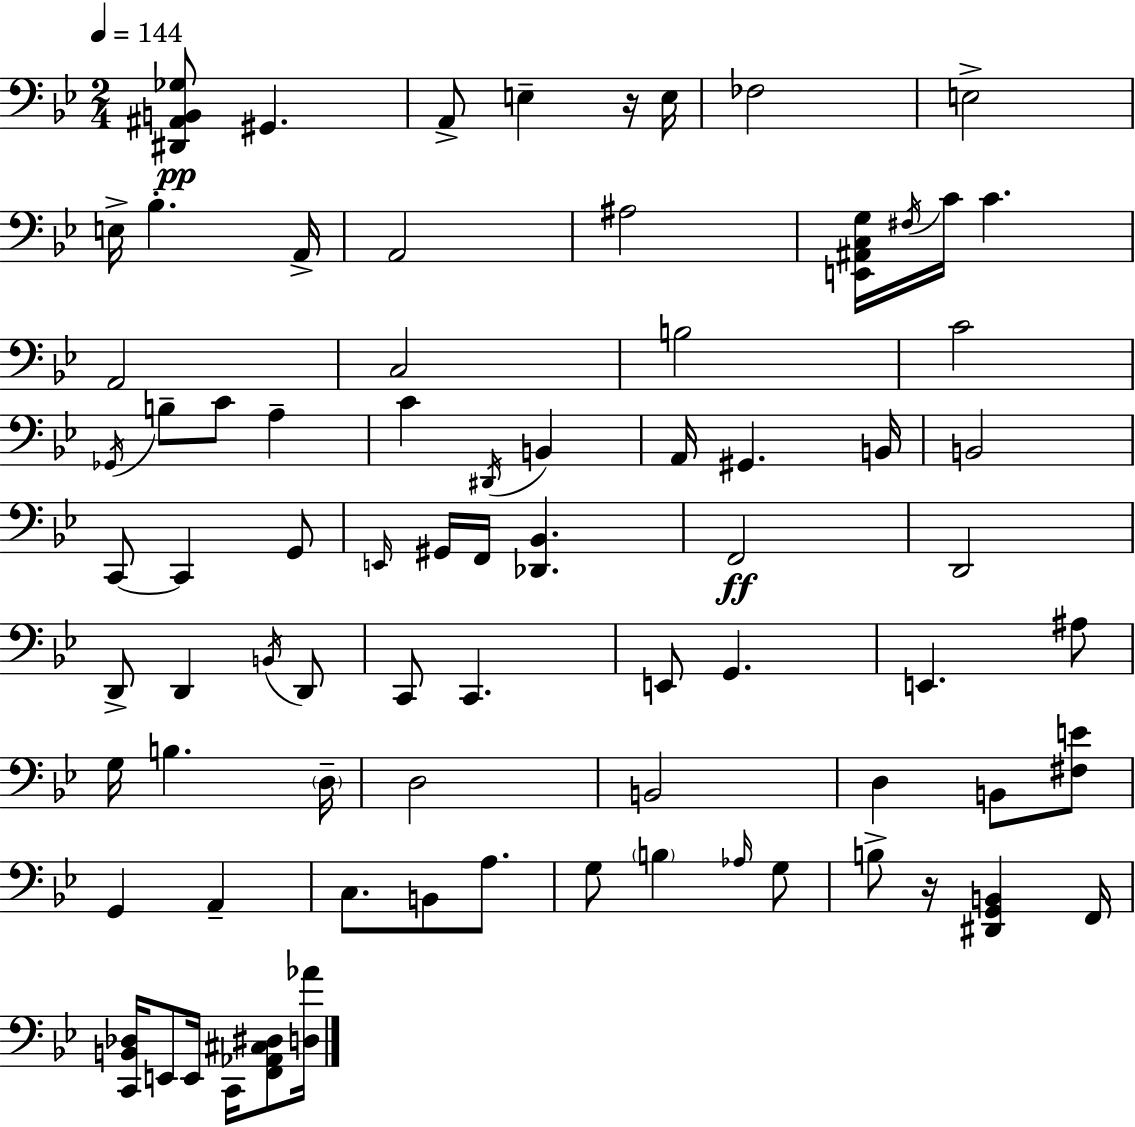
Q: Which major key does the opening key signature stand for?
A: Bb major